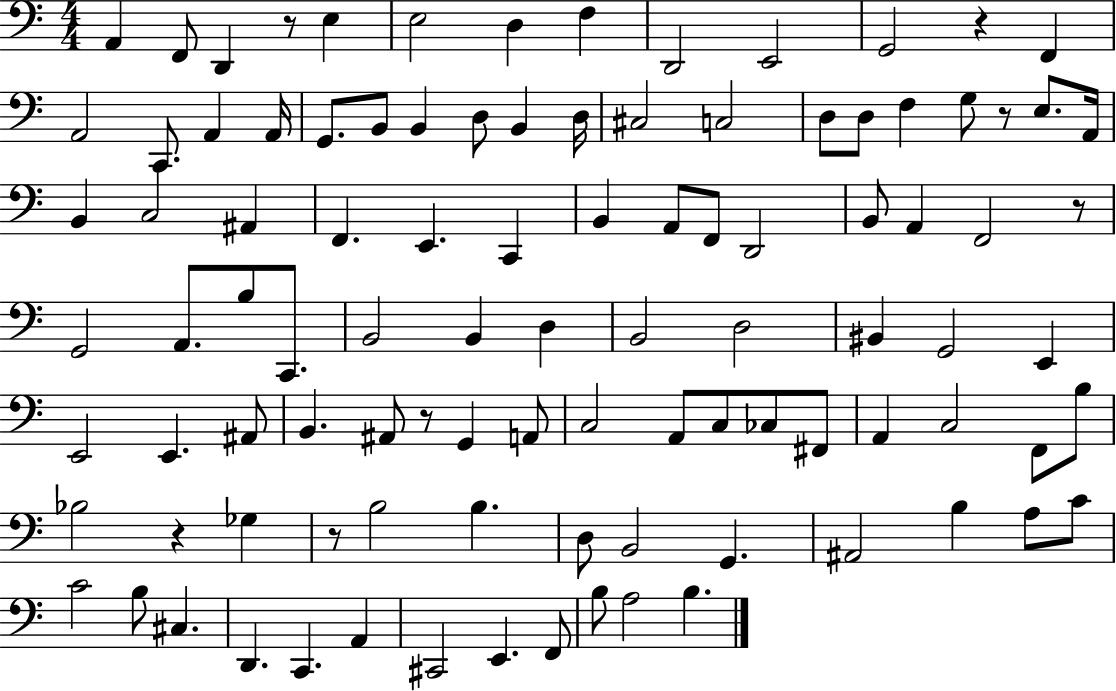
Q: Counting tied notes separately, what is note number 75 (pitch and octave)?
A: D3